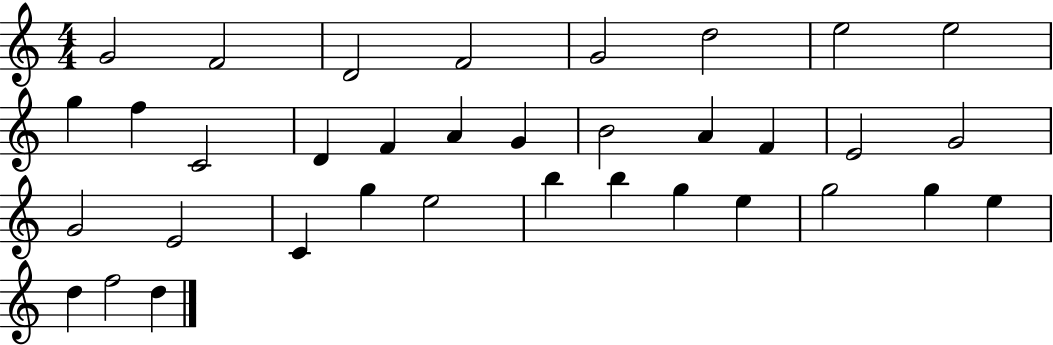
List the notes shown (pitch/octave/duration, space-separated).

G4/h F4/h D4/h F4/h G4/h D5/h E5/h E5/h G5/q F5/q C4/h D4/q F4/q A4/q G4/q B4/h A4/q F4/q E4/h G4/h G4/h E4/h C4/q G5/q E5/h B5/q B5/q G5/q E5/q G5/h G5/q E5/q D5/q F5/h D5/q